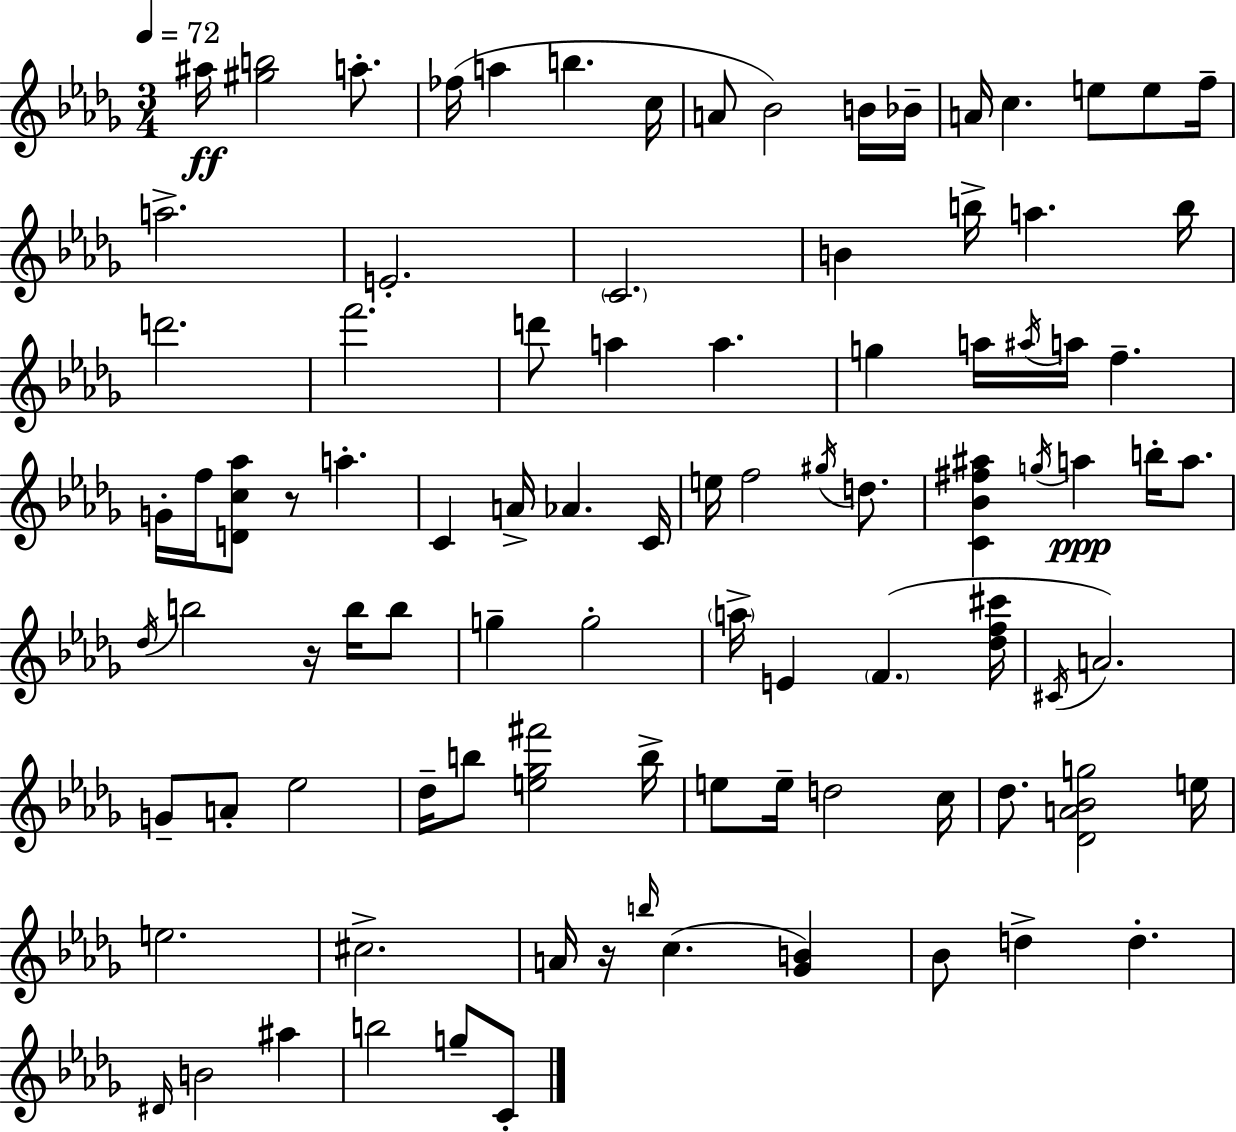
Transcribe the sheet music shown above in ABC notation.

X:1
T:
M:3/4
L:1/8
Q:1/4=72
K:Bbm
!ff!^a/2 [^g=b]4 .=a3/2 | (_f/2 =a2 =b3 c/2 | =A B4) =B/2 !tenuto!_B/2 | =A/2 c3 =e =e !tenuto!f/2 |
!accent!=a6 | .=E6 | C6 | =B2 !accent!=b/2 =a3 =b/2 |
=d'6 | f'6 | =d' =a2 =a3 | =g2 =a/2 {/^a/2} =a/2 !tenuto!f3 |
.=G/2 f/2 [=Dca] z .=a3 | C2 !accent!=A/2 _A3 C/2 | =e/2 f4 {/^g/2} =d3/2 | [CB^f^a]2 {/=g/2} !ppp!=a2 .=b/2 =a3/2 |
{/d/2} =b4 z/2 =b/2 =b | !tenuto!=g2 .=g4 | !accent!=a/2 =E2 (F3 [df^c']/2 | {/^C/2} =A6) |
!tenuto!=G .=A e4 | !tenuto!d/2 =b [=eg^f']4 !accent!=b/2 | =e !tenuto!=e/2 =d4 c/2 | d3/2 [D=AB=g]4 =e/2 |
=e6 | !accent!^c6 | =A/2 z/2 {=b/2} (c3 [G=B]2) | B !accent!=d2 .=d3 |
{^D/2} =B4 ^a2 | =b4 !tenuto!=g .C |]